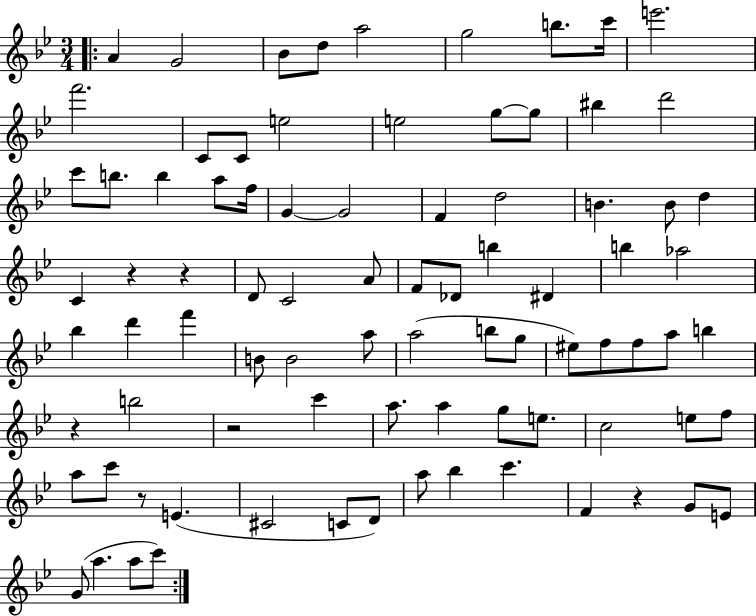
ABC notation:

X:1
T:
M:3/4
L:1/8
K:Bb
|: A2 G4 | B d a4 | g4 =b3/2 c'/2 | =e'6 |
f'6 | C C =e4 | =e4 g- g | ^b2 d'4 |
c' =b3/2 =b2 a f/2 | G2- G4 | F2 d4 | =B3 =B d2 |
C2 z2 z2 | D C4 A | F _D =b2 ^D2 | =b2 _a4 |
b2 d'2 f'2 | =B =B4 a | (a4 =b g | ^e) f f a =b2 |
z2 =b4 | z4 c'2 | a3/2 a2 g =e3/2 | c4 =e f |
a c' z (=E3 | ^C4 =C D) | a b2 c'3 | F2 z2 G =E |
(G a3 a c') :|